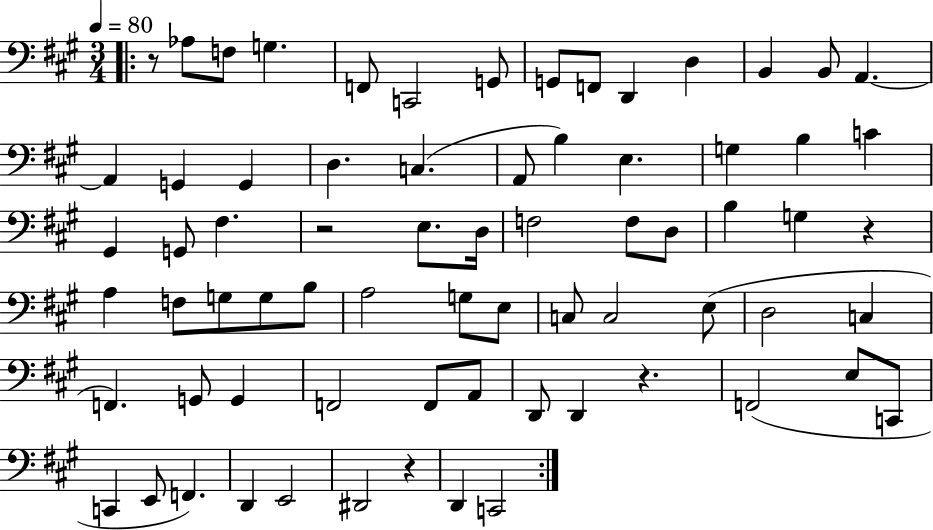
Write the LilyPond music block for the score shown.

{
  \clef bass
  \numericTimeSignature
  \time 3/4
  \key a \major
  \tempo 4 = 80
  \repeat volta 2 { \bar ".|:" r8 aes8 f8 g4. | f,8 c,2 g,8 | g,8 f,8 d,4 d4 | b,4 b,8 a,4.~ | \break a,4 g,4 g,4 | d4. c4.( | a,8 b4) e4. | g4 b4 c'4 | \break gis,4 g,8 fis4. | r2 e8. d16 | f2 f8 d8 | b4 g4 r4 | \break a4 f8 g8 g8 b8 | a2 g8 e8 | c8 c2 e8( | d2 c4 | \break f,4.) g,8 g,4 | f,2 f,8 a,8 | d,8 d,4 r4. | f,2( e8 c,8 | \break c,4 e,8 f,4.) | d,4 e,2 | dis,2 r4 | d,4 c,2 | \break }
}